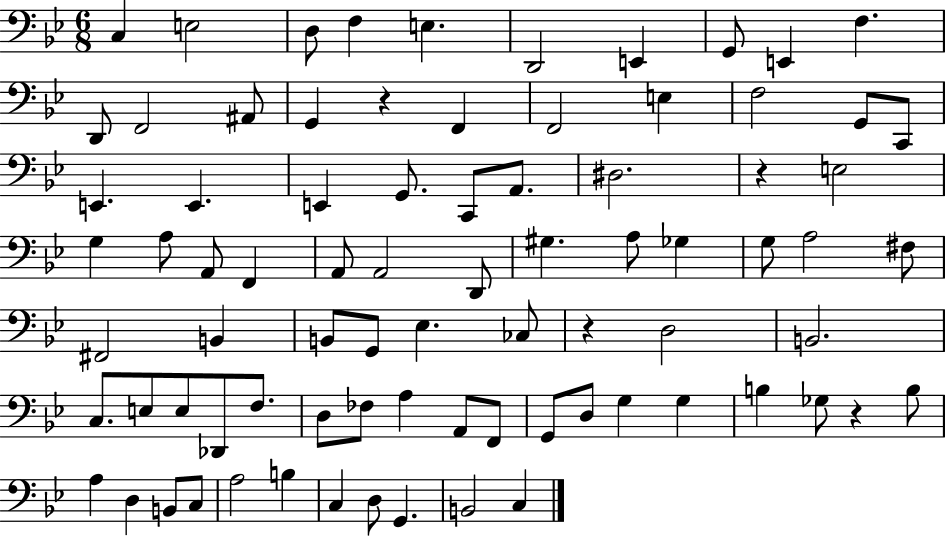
{
  \clef bass
  \numericTimeSignature
  \time 6/8
  \key bes \major
  c4 e2 | d8 f4 e4. | d,2 e,4 | g,8 e,4 f4. | \break d,8 f,2 ais,8 | g,4 r4 f,4 | f,2 e4 | f2 g,8 c,8 | \break e,4. e,4. | e,4 g,8. c,8 a,8. | dis2. | r4 e2 | \break g4 a8 a,8 f,4 | a,8 a,2 d,8 | gis4. a8 ges4 | g8 a2 fis8 | \break fis,2 b,4 | b,8 g,8 ees4. ces8 | r4 d2 | b,2. | \break c8. e8 e8 des,8 f8. | d8 fes8 a4 a,8 f,8 | g,8 d8 g4 g4 | b4 ges8 r4 b8 | \break a4 d4 b,8 c8 | a2 b4 | c4 d8 g,4. | b,2 c4 | \break \bar "|."
}